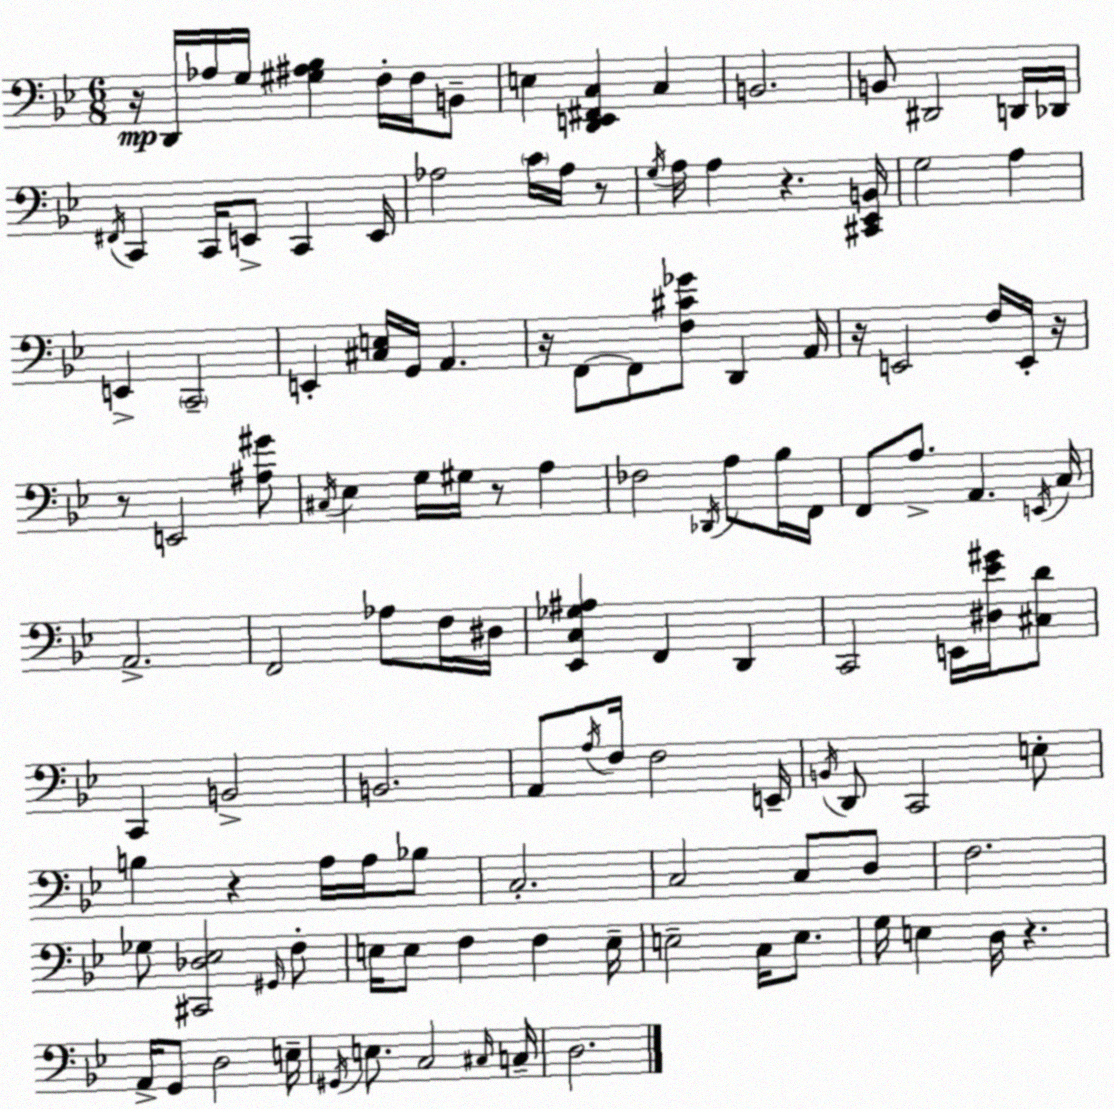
X:1
T:
M:6/8
L:1/8
K:Bb clef=bass
!mp!z/2 D,,/2 _A,/2 G,/2 [^G,^A,B,]2 .F,/2 F,/2 !tenuto!=B,, | =E,2 [D,,=E,,^F,,C,]2 C,2 | =B,,6 | =B,, ^D,,4 =D,,/2 _D,,/2 |
{/^F,,/2} C,,2 C,,/2 !accent!=E,, C,,2 =E,,/2 | _A,4 C/2 _A,/2 z | {/G,/2} A,/2 A,2 z3 [^C,,E,,=B,,]/2 | G,4 A,2 |
!accent!=E,,2 !tenuto!C,,4 | .=E,,2 [^C,=E,]/2 G,,/2 A,,3 | z/2 F,,- F,, [F,^C_G] D,,2 A,,/2 | z/2 =E,,4 F,/2 .=E,,/2 z/2 |
z =E,,4 [^A,^G] | {/^C,/2} E,2 G,/2 ^G,/2 z A,2 | _F,4 {/_D,,/2} A, B,/2 =F,,/2 | F,, !accent!A,3/2 A,,3 {/=E,,/2} C,/2 |
!accent!A,,6 | F,,4 _A, F,/2 ^D,/2 | [E,,C,_G,^A,]2 F,,2 D,,2 | C,,4 =E,,/2 [^D,_E^G]/2 [^C,=D] |
C,,2 !accent!=B,,4 | =B,,6 | A,, {/A,/2} F,/2 F,4 !tenuto!=E,,/2 | {/=B,,/2} D,, C,,4 .=E, |
=B,2 z2 A,/2 A,/2 _B, | .C,6 | C,4 C, D, | F,6 |
_G, [^C,,_D,E,]4 {^G,,/2} .F, | =E,/2 =E, F,2 F,2 !tenuto!=E,/2 | !tenuto!=E,4 C,/2 =E,3/2 | G,/2 =E,2 D,/2 z3 |
!accent!A,,/2 G,, D,4 !tenuto!=E,/2 | {/^G,,/2} =E,3/2 C,4 {^C,/2} !tenuto!=C,/2 | D,6 |]